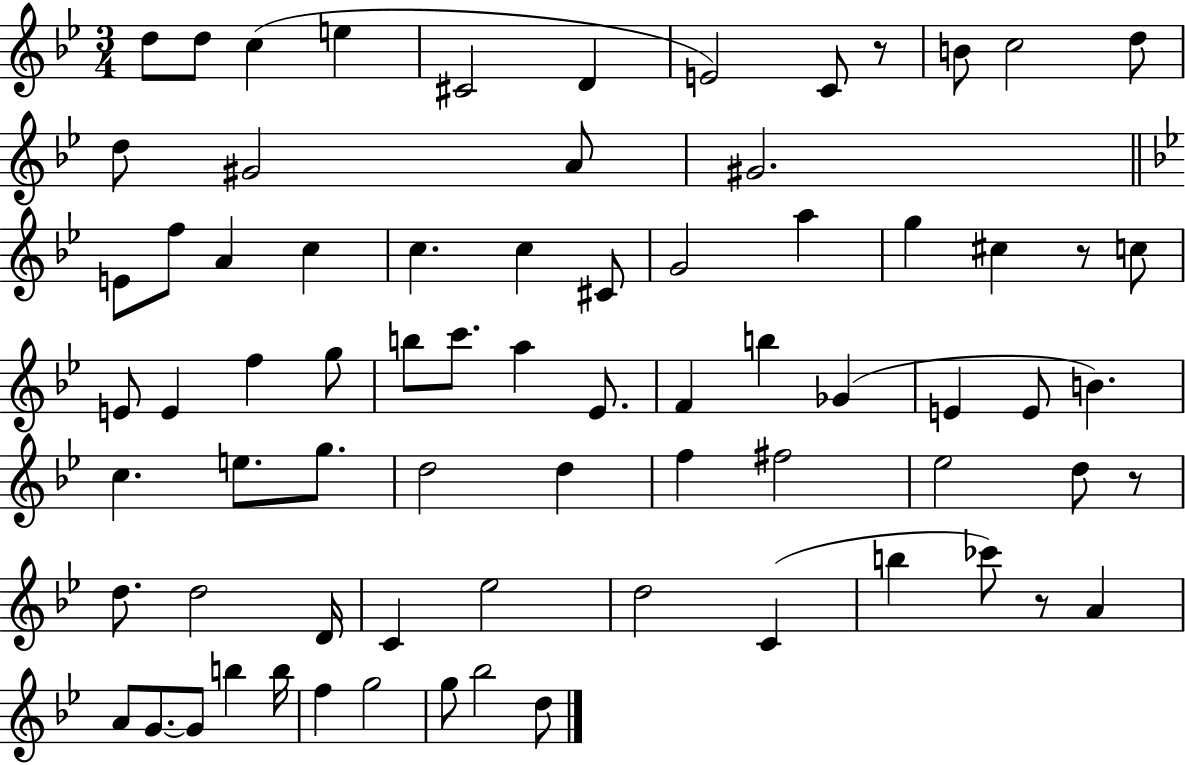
{
  \clef treble
  \numericTimeSignature
  \time 3/4
  \key bes \major
  d''8 d''8 c''4( e''4 | cis'2 d'4 | e'2) c'8 r8 | b'8 c''2 d''8 | \break d''8 gis'2 a'8 | gis'2. | \bar "||" \break \key bes \major e'8 f''8 a'4 c''4 | c''4. c''4 cis'8 | g'2 a''4 | g''4 cis''4 r8 c''8 | \break e'8 e'4 f''4 g''8 | b''8 c'''8. a''4 ees'8. | f'4 b''4 ges'4( | e'4 e'8 b'4.) | \break c''4. e''8. g''8. | d''2 d''4 | f''4 fis''2 | ees''2 d''8 r8 | \break d''8. d''2 d'16 | c'4 ees''2 | d''2 c'4( | b''4 ces'''8) r8 a'4 | \break a'8 g'8.~ g'8 b''4 b''16 | f''4 g''2 | g''8 bes''2 d''8 | \bar "|."
}